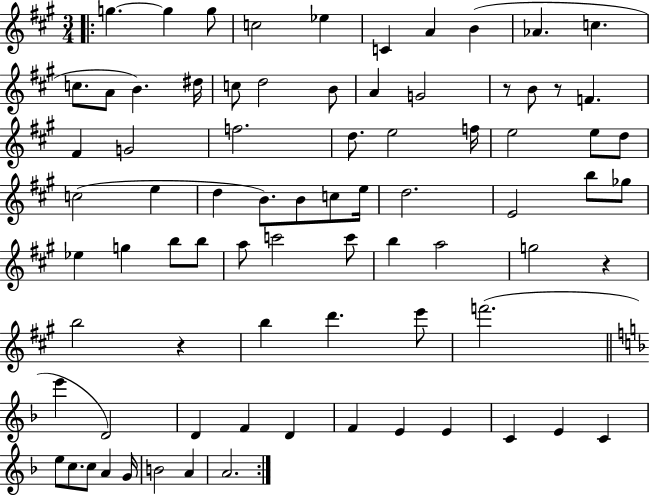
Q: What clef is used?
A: treble